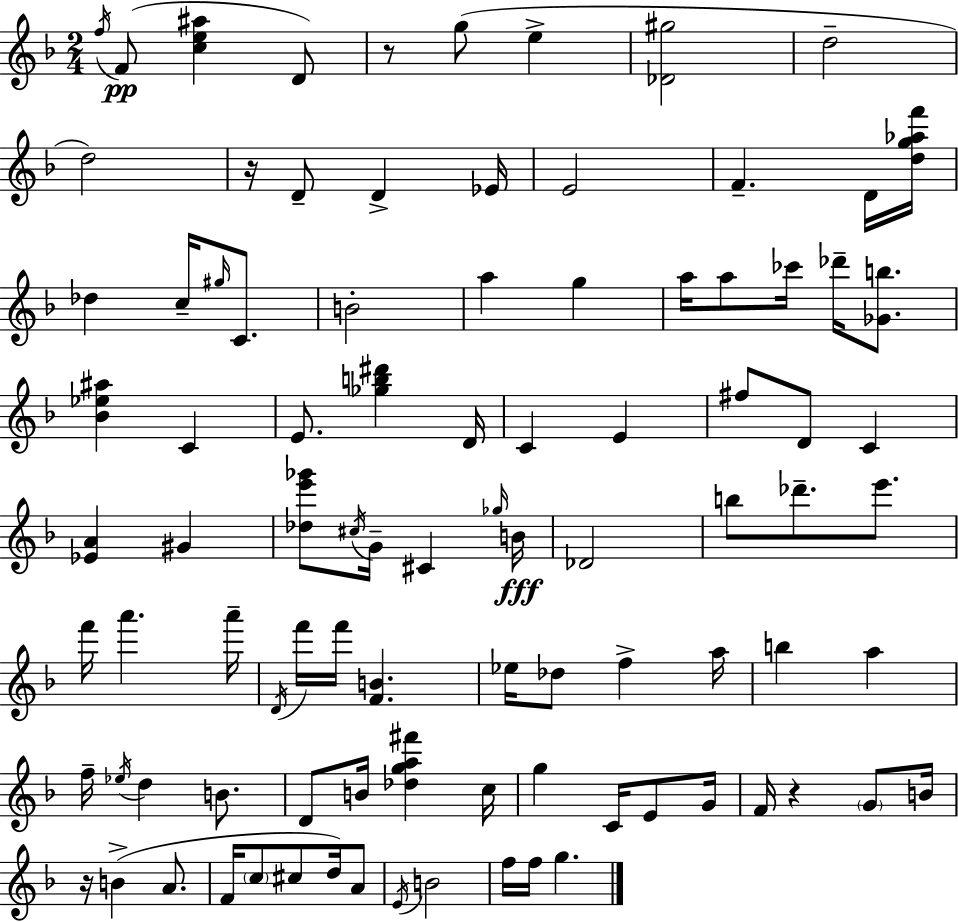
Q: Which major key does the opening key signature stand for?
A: F major